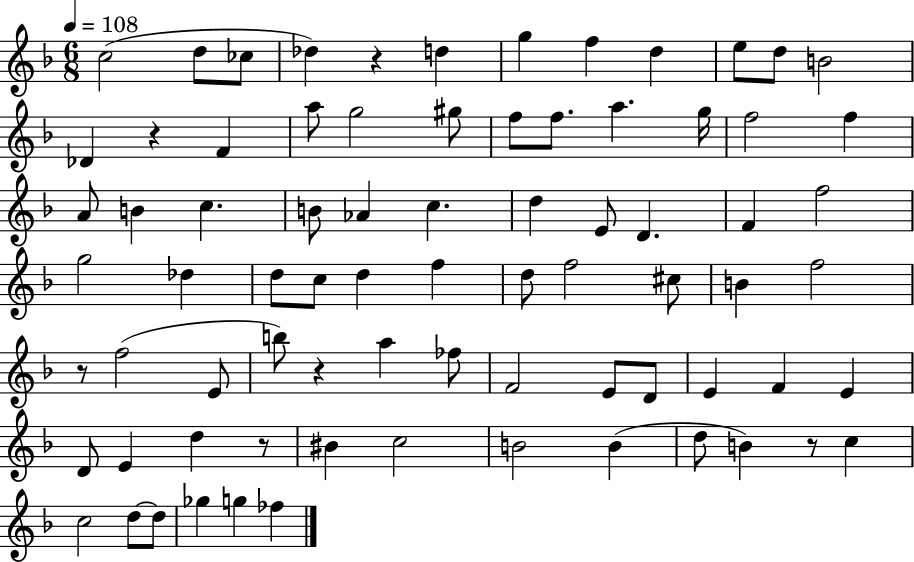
C5/h D5/e Cb5/e Db5/q R/q D5/q G5/q F5/q D5/q E5/e D5/e B4/h Db4/q R/q F4/q A5/e G5/h G#5/e F5/e F5/e. A5/q. G5/s F5/h F5/q A4/e B4/q C5/q. B4/e Ab4/q C5/q. D5/q E4/e D4/q. F4/q F5/h G5/h Db5/q D5/e C5/e D5/q F5/q D5/e F5/h C#5/e B4/q F5/h R/e F5/h E4/e B5/e R/q A5/q Fb5/e F4/h E4/e D4/e E4/q F4/q E4/q D4/e E4/q D5/q R/e B#4/q C5/h B4/h B4/q D5/e B4/q R/e C5/q C5/h D5/e D5/e Gb5/q G5/q Fb5/q